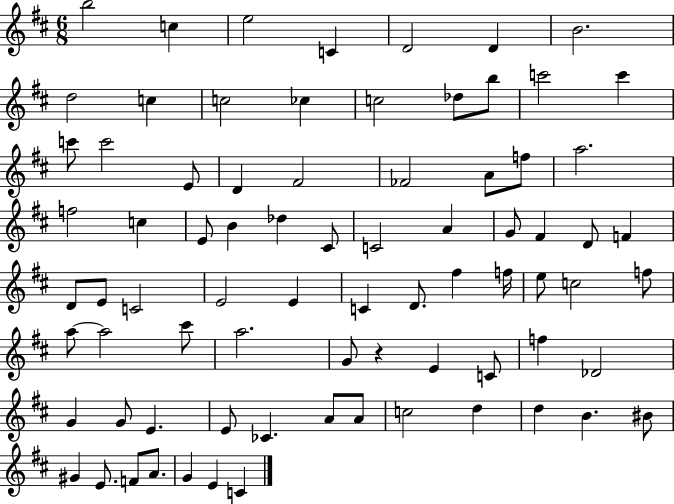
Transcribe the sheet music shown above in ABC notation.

X:1
T:
M:6/8
L:1/8
K:D
b4 =c2 | e4 =C2 | D4 D2 | B6 |
d4 =c2 | =c4 _c2 | =c4 _d b | =c'4 =c'2 |
=c' =c'4 E | D2 F4 | _F4 A =f | a6 |
=f4 =c2 | E B2 _d2 C | =C4 A2 | G F2 D =F2 |
D E =C4 | E4 E2 | =C2 D3/2 f2 =f/2 | e =c4 =f |
a- a4 c' | a6 | G z2 E2 =C | =f2 _D4 |
G2 G E3 | E _C3 A A | =c4 d2 | d2 B3 ^B |
^G2 E3/2 =F A3/2 | G2 E2 =C2 |]